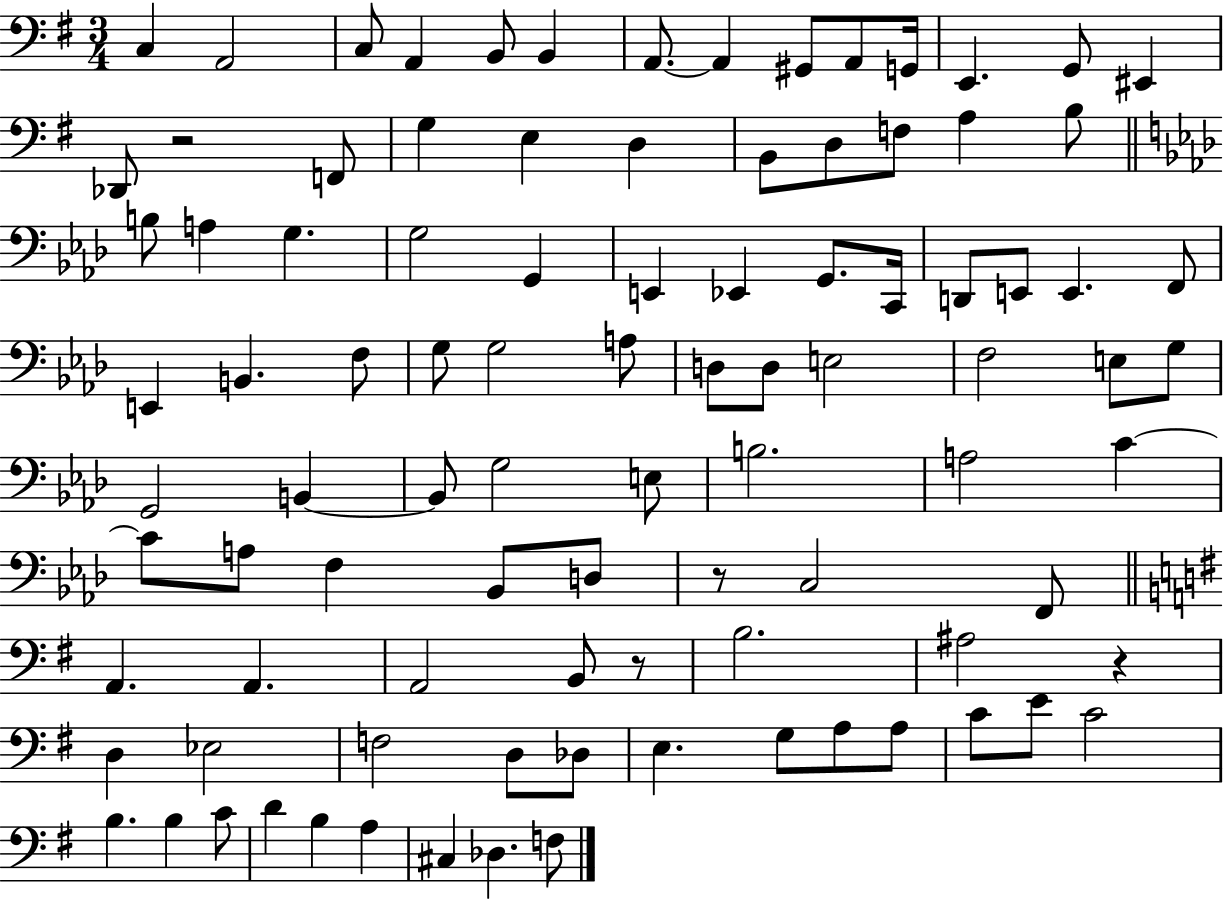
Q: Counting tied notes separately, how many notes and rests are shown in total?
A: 95